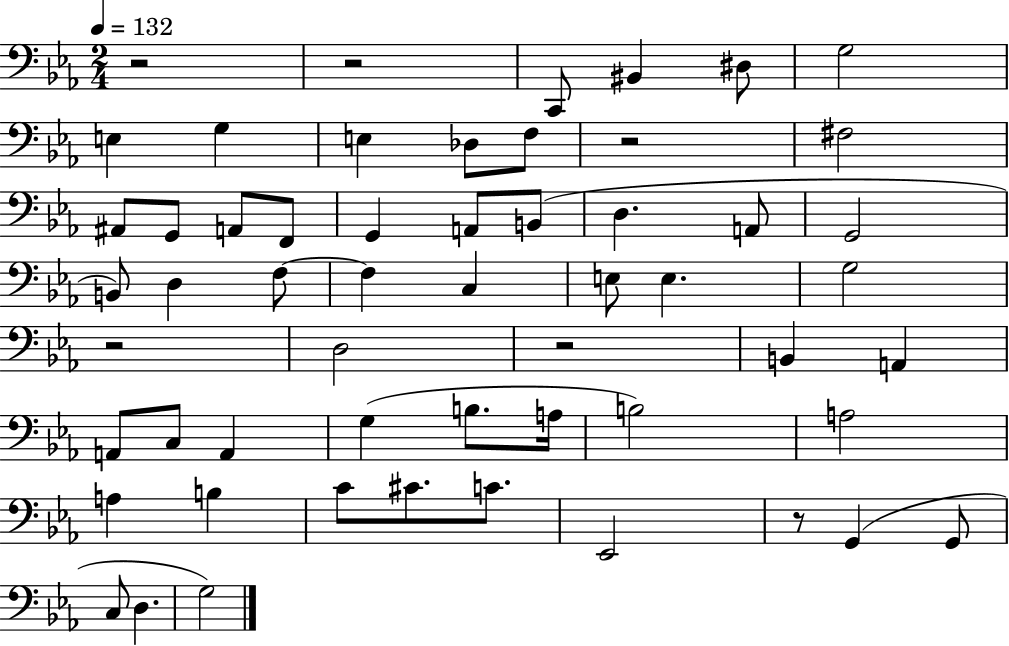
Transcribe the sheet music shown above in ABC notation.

X:1
T:
M:2/4
L:1/8
Q:1/4=132
K:Eb clef=bass
z4 | z4 | C,, ^B,,2 ^D, | G,4 |
=E,2 G,2 | =E,2 _D, F, | z4 | ^F,4 |
^A,, G,, =A,, F,, | G,,2 =A,, (=B,, | D,3 =A,, | G,,4 |
=B,,) D,2 F,- | F,2 C,2 | =E, =E,3 | G,4 |
z4 | D,4 | z4 | =B,,2 =A,,2 |
=A,, C, =A,,2 | (G,2 =B,3/2 =A,/2 | =B,4) | =A,4 |
=A,2 =B,2 | C ^C3/2 =C3/2 | E,,4 | z (G,,2 G,, |
C, D,3 | G,4) |]